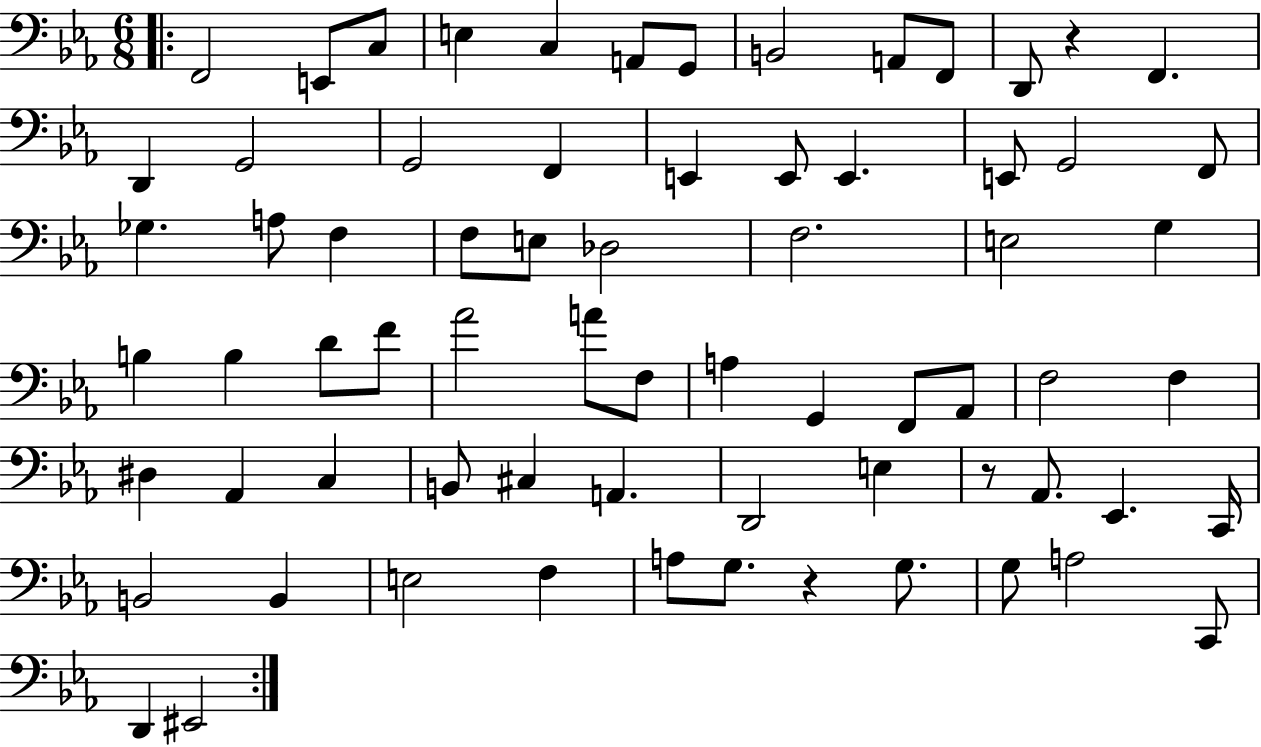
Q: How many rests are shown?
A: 3